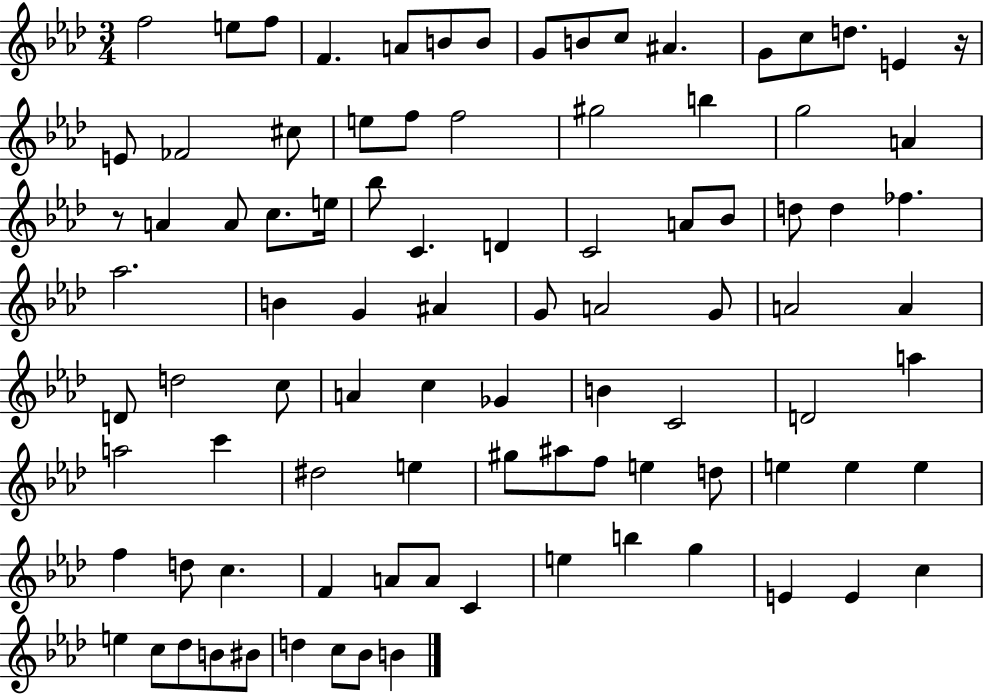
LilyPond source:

{
  \clef treble
  \numericTimeSignature
  \time 3/4
  \key aes \major
  f''2 e''8 f''8 | f'4. a'8 b'8 b'8 | g'8 b'8 c''8 ais'4. | g'8 c''8 d''8. e'4 r16 | \break e'8 fes'2 cis''8 | e''8 f''8 f''2 | gis''2 b''4 | g''2 a'4 | \break r8 a'4 a'8 c''8. e''16 | bes''8 c'4. d'4 | c'2 a'8 bes'8 | d''8 d''4 fes''4. | \break aes''2. | b'4 g'4 ais'4 | g'8 a'2 g'8 | a'2 a'4 | \break d'8 d''2 c''8 | a'4 c''4 ges'4 | b'4 c'2 | d'2 a''4 | \break a''2 c'''4 | dis''2 e''4 | gis''8 ais''8 f''8 e''4 d''8 | e''4 e''4 e''4 | \break f''4 d''8 c''4. | f'4 a'8 a'8 c'4 | e''4 b''4 g''4 | e'4 e'4 c''4 | \break e''4 c''8 des''8 b'8 bis'8 | d''4 c''8 bes'8 b'4 | \bar "|."
}